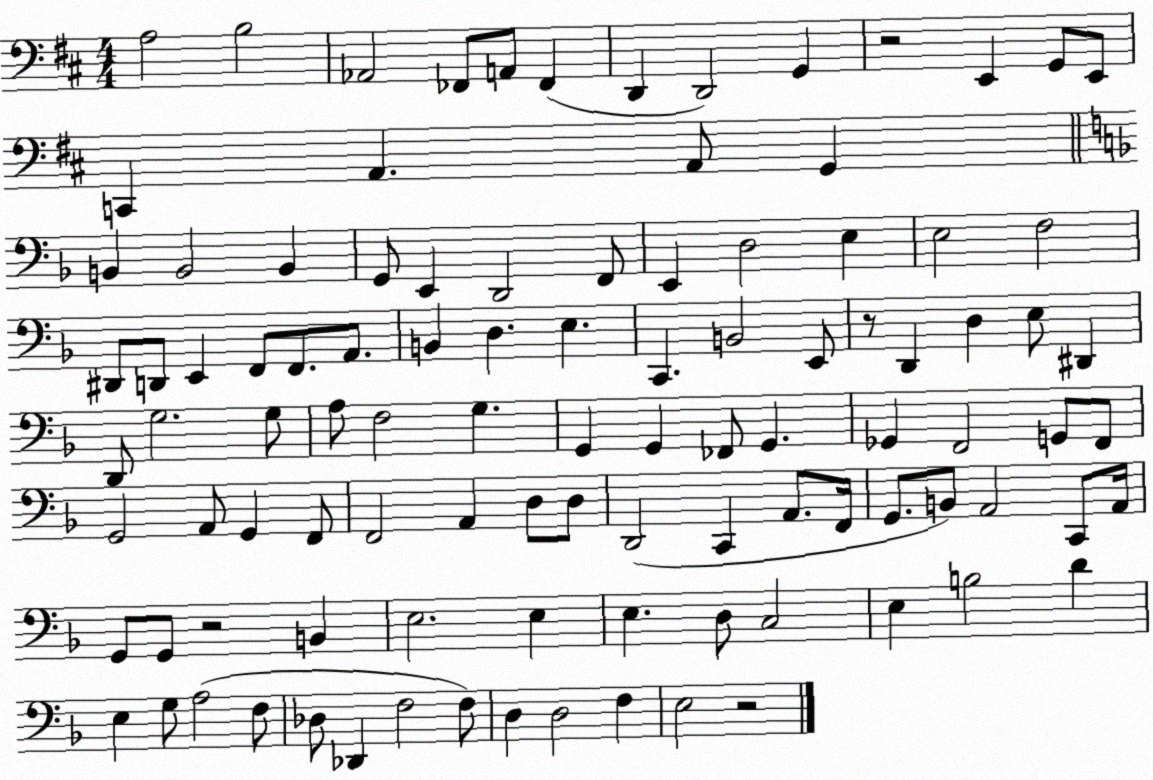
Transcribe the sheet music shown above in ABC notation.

X:1
T:
M:4/4
L:1/8
K:D clef=bass
A,4 B,4 | _A,,4 _F,, =A,, (_F,,2 | D,,2 D,,4) G,,2 | z4 E,,2 G,, E,, |
=C,,2 A,,3 A,, G,,2 ||
K:Dm clef=bass
=B,,2 =B,,4 =B,,2 | G,, E,,2 D,,4 F,, | E,,2 D,4 E,2 | E,4 F,4 |
^D,, =D,, E,,2 F,, F,,3/2 A,,3/2 | =B,,2 D,3 E,3 | C,,3 =B,,4 E,, | z D,,2 D,2 E, ^D,,2 |
D,, G,6 G, | A, F,4 G,3 | G,,2 G,,2 _F,, G,,3 | _G,,2 F,,4 =G,, F,, |
G,,4 A,, G,,2 F,, | F,,4 A,,2 D, D, | (D,,4 C,,2 A,,3/2 F,,/2 | G,,3/2 =B,,) A,,4 C,, A,,/2 |
G,, G,, z4 =B,,2 | E,6 E,2 | E,3 D, C,4 | E,2 =B,4 D2 |
E,2 G, (A,4 F, | _D, _D,,2 F,4 F,) | D,2 D,4 F,2 | E,4 z4 |]